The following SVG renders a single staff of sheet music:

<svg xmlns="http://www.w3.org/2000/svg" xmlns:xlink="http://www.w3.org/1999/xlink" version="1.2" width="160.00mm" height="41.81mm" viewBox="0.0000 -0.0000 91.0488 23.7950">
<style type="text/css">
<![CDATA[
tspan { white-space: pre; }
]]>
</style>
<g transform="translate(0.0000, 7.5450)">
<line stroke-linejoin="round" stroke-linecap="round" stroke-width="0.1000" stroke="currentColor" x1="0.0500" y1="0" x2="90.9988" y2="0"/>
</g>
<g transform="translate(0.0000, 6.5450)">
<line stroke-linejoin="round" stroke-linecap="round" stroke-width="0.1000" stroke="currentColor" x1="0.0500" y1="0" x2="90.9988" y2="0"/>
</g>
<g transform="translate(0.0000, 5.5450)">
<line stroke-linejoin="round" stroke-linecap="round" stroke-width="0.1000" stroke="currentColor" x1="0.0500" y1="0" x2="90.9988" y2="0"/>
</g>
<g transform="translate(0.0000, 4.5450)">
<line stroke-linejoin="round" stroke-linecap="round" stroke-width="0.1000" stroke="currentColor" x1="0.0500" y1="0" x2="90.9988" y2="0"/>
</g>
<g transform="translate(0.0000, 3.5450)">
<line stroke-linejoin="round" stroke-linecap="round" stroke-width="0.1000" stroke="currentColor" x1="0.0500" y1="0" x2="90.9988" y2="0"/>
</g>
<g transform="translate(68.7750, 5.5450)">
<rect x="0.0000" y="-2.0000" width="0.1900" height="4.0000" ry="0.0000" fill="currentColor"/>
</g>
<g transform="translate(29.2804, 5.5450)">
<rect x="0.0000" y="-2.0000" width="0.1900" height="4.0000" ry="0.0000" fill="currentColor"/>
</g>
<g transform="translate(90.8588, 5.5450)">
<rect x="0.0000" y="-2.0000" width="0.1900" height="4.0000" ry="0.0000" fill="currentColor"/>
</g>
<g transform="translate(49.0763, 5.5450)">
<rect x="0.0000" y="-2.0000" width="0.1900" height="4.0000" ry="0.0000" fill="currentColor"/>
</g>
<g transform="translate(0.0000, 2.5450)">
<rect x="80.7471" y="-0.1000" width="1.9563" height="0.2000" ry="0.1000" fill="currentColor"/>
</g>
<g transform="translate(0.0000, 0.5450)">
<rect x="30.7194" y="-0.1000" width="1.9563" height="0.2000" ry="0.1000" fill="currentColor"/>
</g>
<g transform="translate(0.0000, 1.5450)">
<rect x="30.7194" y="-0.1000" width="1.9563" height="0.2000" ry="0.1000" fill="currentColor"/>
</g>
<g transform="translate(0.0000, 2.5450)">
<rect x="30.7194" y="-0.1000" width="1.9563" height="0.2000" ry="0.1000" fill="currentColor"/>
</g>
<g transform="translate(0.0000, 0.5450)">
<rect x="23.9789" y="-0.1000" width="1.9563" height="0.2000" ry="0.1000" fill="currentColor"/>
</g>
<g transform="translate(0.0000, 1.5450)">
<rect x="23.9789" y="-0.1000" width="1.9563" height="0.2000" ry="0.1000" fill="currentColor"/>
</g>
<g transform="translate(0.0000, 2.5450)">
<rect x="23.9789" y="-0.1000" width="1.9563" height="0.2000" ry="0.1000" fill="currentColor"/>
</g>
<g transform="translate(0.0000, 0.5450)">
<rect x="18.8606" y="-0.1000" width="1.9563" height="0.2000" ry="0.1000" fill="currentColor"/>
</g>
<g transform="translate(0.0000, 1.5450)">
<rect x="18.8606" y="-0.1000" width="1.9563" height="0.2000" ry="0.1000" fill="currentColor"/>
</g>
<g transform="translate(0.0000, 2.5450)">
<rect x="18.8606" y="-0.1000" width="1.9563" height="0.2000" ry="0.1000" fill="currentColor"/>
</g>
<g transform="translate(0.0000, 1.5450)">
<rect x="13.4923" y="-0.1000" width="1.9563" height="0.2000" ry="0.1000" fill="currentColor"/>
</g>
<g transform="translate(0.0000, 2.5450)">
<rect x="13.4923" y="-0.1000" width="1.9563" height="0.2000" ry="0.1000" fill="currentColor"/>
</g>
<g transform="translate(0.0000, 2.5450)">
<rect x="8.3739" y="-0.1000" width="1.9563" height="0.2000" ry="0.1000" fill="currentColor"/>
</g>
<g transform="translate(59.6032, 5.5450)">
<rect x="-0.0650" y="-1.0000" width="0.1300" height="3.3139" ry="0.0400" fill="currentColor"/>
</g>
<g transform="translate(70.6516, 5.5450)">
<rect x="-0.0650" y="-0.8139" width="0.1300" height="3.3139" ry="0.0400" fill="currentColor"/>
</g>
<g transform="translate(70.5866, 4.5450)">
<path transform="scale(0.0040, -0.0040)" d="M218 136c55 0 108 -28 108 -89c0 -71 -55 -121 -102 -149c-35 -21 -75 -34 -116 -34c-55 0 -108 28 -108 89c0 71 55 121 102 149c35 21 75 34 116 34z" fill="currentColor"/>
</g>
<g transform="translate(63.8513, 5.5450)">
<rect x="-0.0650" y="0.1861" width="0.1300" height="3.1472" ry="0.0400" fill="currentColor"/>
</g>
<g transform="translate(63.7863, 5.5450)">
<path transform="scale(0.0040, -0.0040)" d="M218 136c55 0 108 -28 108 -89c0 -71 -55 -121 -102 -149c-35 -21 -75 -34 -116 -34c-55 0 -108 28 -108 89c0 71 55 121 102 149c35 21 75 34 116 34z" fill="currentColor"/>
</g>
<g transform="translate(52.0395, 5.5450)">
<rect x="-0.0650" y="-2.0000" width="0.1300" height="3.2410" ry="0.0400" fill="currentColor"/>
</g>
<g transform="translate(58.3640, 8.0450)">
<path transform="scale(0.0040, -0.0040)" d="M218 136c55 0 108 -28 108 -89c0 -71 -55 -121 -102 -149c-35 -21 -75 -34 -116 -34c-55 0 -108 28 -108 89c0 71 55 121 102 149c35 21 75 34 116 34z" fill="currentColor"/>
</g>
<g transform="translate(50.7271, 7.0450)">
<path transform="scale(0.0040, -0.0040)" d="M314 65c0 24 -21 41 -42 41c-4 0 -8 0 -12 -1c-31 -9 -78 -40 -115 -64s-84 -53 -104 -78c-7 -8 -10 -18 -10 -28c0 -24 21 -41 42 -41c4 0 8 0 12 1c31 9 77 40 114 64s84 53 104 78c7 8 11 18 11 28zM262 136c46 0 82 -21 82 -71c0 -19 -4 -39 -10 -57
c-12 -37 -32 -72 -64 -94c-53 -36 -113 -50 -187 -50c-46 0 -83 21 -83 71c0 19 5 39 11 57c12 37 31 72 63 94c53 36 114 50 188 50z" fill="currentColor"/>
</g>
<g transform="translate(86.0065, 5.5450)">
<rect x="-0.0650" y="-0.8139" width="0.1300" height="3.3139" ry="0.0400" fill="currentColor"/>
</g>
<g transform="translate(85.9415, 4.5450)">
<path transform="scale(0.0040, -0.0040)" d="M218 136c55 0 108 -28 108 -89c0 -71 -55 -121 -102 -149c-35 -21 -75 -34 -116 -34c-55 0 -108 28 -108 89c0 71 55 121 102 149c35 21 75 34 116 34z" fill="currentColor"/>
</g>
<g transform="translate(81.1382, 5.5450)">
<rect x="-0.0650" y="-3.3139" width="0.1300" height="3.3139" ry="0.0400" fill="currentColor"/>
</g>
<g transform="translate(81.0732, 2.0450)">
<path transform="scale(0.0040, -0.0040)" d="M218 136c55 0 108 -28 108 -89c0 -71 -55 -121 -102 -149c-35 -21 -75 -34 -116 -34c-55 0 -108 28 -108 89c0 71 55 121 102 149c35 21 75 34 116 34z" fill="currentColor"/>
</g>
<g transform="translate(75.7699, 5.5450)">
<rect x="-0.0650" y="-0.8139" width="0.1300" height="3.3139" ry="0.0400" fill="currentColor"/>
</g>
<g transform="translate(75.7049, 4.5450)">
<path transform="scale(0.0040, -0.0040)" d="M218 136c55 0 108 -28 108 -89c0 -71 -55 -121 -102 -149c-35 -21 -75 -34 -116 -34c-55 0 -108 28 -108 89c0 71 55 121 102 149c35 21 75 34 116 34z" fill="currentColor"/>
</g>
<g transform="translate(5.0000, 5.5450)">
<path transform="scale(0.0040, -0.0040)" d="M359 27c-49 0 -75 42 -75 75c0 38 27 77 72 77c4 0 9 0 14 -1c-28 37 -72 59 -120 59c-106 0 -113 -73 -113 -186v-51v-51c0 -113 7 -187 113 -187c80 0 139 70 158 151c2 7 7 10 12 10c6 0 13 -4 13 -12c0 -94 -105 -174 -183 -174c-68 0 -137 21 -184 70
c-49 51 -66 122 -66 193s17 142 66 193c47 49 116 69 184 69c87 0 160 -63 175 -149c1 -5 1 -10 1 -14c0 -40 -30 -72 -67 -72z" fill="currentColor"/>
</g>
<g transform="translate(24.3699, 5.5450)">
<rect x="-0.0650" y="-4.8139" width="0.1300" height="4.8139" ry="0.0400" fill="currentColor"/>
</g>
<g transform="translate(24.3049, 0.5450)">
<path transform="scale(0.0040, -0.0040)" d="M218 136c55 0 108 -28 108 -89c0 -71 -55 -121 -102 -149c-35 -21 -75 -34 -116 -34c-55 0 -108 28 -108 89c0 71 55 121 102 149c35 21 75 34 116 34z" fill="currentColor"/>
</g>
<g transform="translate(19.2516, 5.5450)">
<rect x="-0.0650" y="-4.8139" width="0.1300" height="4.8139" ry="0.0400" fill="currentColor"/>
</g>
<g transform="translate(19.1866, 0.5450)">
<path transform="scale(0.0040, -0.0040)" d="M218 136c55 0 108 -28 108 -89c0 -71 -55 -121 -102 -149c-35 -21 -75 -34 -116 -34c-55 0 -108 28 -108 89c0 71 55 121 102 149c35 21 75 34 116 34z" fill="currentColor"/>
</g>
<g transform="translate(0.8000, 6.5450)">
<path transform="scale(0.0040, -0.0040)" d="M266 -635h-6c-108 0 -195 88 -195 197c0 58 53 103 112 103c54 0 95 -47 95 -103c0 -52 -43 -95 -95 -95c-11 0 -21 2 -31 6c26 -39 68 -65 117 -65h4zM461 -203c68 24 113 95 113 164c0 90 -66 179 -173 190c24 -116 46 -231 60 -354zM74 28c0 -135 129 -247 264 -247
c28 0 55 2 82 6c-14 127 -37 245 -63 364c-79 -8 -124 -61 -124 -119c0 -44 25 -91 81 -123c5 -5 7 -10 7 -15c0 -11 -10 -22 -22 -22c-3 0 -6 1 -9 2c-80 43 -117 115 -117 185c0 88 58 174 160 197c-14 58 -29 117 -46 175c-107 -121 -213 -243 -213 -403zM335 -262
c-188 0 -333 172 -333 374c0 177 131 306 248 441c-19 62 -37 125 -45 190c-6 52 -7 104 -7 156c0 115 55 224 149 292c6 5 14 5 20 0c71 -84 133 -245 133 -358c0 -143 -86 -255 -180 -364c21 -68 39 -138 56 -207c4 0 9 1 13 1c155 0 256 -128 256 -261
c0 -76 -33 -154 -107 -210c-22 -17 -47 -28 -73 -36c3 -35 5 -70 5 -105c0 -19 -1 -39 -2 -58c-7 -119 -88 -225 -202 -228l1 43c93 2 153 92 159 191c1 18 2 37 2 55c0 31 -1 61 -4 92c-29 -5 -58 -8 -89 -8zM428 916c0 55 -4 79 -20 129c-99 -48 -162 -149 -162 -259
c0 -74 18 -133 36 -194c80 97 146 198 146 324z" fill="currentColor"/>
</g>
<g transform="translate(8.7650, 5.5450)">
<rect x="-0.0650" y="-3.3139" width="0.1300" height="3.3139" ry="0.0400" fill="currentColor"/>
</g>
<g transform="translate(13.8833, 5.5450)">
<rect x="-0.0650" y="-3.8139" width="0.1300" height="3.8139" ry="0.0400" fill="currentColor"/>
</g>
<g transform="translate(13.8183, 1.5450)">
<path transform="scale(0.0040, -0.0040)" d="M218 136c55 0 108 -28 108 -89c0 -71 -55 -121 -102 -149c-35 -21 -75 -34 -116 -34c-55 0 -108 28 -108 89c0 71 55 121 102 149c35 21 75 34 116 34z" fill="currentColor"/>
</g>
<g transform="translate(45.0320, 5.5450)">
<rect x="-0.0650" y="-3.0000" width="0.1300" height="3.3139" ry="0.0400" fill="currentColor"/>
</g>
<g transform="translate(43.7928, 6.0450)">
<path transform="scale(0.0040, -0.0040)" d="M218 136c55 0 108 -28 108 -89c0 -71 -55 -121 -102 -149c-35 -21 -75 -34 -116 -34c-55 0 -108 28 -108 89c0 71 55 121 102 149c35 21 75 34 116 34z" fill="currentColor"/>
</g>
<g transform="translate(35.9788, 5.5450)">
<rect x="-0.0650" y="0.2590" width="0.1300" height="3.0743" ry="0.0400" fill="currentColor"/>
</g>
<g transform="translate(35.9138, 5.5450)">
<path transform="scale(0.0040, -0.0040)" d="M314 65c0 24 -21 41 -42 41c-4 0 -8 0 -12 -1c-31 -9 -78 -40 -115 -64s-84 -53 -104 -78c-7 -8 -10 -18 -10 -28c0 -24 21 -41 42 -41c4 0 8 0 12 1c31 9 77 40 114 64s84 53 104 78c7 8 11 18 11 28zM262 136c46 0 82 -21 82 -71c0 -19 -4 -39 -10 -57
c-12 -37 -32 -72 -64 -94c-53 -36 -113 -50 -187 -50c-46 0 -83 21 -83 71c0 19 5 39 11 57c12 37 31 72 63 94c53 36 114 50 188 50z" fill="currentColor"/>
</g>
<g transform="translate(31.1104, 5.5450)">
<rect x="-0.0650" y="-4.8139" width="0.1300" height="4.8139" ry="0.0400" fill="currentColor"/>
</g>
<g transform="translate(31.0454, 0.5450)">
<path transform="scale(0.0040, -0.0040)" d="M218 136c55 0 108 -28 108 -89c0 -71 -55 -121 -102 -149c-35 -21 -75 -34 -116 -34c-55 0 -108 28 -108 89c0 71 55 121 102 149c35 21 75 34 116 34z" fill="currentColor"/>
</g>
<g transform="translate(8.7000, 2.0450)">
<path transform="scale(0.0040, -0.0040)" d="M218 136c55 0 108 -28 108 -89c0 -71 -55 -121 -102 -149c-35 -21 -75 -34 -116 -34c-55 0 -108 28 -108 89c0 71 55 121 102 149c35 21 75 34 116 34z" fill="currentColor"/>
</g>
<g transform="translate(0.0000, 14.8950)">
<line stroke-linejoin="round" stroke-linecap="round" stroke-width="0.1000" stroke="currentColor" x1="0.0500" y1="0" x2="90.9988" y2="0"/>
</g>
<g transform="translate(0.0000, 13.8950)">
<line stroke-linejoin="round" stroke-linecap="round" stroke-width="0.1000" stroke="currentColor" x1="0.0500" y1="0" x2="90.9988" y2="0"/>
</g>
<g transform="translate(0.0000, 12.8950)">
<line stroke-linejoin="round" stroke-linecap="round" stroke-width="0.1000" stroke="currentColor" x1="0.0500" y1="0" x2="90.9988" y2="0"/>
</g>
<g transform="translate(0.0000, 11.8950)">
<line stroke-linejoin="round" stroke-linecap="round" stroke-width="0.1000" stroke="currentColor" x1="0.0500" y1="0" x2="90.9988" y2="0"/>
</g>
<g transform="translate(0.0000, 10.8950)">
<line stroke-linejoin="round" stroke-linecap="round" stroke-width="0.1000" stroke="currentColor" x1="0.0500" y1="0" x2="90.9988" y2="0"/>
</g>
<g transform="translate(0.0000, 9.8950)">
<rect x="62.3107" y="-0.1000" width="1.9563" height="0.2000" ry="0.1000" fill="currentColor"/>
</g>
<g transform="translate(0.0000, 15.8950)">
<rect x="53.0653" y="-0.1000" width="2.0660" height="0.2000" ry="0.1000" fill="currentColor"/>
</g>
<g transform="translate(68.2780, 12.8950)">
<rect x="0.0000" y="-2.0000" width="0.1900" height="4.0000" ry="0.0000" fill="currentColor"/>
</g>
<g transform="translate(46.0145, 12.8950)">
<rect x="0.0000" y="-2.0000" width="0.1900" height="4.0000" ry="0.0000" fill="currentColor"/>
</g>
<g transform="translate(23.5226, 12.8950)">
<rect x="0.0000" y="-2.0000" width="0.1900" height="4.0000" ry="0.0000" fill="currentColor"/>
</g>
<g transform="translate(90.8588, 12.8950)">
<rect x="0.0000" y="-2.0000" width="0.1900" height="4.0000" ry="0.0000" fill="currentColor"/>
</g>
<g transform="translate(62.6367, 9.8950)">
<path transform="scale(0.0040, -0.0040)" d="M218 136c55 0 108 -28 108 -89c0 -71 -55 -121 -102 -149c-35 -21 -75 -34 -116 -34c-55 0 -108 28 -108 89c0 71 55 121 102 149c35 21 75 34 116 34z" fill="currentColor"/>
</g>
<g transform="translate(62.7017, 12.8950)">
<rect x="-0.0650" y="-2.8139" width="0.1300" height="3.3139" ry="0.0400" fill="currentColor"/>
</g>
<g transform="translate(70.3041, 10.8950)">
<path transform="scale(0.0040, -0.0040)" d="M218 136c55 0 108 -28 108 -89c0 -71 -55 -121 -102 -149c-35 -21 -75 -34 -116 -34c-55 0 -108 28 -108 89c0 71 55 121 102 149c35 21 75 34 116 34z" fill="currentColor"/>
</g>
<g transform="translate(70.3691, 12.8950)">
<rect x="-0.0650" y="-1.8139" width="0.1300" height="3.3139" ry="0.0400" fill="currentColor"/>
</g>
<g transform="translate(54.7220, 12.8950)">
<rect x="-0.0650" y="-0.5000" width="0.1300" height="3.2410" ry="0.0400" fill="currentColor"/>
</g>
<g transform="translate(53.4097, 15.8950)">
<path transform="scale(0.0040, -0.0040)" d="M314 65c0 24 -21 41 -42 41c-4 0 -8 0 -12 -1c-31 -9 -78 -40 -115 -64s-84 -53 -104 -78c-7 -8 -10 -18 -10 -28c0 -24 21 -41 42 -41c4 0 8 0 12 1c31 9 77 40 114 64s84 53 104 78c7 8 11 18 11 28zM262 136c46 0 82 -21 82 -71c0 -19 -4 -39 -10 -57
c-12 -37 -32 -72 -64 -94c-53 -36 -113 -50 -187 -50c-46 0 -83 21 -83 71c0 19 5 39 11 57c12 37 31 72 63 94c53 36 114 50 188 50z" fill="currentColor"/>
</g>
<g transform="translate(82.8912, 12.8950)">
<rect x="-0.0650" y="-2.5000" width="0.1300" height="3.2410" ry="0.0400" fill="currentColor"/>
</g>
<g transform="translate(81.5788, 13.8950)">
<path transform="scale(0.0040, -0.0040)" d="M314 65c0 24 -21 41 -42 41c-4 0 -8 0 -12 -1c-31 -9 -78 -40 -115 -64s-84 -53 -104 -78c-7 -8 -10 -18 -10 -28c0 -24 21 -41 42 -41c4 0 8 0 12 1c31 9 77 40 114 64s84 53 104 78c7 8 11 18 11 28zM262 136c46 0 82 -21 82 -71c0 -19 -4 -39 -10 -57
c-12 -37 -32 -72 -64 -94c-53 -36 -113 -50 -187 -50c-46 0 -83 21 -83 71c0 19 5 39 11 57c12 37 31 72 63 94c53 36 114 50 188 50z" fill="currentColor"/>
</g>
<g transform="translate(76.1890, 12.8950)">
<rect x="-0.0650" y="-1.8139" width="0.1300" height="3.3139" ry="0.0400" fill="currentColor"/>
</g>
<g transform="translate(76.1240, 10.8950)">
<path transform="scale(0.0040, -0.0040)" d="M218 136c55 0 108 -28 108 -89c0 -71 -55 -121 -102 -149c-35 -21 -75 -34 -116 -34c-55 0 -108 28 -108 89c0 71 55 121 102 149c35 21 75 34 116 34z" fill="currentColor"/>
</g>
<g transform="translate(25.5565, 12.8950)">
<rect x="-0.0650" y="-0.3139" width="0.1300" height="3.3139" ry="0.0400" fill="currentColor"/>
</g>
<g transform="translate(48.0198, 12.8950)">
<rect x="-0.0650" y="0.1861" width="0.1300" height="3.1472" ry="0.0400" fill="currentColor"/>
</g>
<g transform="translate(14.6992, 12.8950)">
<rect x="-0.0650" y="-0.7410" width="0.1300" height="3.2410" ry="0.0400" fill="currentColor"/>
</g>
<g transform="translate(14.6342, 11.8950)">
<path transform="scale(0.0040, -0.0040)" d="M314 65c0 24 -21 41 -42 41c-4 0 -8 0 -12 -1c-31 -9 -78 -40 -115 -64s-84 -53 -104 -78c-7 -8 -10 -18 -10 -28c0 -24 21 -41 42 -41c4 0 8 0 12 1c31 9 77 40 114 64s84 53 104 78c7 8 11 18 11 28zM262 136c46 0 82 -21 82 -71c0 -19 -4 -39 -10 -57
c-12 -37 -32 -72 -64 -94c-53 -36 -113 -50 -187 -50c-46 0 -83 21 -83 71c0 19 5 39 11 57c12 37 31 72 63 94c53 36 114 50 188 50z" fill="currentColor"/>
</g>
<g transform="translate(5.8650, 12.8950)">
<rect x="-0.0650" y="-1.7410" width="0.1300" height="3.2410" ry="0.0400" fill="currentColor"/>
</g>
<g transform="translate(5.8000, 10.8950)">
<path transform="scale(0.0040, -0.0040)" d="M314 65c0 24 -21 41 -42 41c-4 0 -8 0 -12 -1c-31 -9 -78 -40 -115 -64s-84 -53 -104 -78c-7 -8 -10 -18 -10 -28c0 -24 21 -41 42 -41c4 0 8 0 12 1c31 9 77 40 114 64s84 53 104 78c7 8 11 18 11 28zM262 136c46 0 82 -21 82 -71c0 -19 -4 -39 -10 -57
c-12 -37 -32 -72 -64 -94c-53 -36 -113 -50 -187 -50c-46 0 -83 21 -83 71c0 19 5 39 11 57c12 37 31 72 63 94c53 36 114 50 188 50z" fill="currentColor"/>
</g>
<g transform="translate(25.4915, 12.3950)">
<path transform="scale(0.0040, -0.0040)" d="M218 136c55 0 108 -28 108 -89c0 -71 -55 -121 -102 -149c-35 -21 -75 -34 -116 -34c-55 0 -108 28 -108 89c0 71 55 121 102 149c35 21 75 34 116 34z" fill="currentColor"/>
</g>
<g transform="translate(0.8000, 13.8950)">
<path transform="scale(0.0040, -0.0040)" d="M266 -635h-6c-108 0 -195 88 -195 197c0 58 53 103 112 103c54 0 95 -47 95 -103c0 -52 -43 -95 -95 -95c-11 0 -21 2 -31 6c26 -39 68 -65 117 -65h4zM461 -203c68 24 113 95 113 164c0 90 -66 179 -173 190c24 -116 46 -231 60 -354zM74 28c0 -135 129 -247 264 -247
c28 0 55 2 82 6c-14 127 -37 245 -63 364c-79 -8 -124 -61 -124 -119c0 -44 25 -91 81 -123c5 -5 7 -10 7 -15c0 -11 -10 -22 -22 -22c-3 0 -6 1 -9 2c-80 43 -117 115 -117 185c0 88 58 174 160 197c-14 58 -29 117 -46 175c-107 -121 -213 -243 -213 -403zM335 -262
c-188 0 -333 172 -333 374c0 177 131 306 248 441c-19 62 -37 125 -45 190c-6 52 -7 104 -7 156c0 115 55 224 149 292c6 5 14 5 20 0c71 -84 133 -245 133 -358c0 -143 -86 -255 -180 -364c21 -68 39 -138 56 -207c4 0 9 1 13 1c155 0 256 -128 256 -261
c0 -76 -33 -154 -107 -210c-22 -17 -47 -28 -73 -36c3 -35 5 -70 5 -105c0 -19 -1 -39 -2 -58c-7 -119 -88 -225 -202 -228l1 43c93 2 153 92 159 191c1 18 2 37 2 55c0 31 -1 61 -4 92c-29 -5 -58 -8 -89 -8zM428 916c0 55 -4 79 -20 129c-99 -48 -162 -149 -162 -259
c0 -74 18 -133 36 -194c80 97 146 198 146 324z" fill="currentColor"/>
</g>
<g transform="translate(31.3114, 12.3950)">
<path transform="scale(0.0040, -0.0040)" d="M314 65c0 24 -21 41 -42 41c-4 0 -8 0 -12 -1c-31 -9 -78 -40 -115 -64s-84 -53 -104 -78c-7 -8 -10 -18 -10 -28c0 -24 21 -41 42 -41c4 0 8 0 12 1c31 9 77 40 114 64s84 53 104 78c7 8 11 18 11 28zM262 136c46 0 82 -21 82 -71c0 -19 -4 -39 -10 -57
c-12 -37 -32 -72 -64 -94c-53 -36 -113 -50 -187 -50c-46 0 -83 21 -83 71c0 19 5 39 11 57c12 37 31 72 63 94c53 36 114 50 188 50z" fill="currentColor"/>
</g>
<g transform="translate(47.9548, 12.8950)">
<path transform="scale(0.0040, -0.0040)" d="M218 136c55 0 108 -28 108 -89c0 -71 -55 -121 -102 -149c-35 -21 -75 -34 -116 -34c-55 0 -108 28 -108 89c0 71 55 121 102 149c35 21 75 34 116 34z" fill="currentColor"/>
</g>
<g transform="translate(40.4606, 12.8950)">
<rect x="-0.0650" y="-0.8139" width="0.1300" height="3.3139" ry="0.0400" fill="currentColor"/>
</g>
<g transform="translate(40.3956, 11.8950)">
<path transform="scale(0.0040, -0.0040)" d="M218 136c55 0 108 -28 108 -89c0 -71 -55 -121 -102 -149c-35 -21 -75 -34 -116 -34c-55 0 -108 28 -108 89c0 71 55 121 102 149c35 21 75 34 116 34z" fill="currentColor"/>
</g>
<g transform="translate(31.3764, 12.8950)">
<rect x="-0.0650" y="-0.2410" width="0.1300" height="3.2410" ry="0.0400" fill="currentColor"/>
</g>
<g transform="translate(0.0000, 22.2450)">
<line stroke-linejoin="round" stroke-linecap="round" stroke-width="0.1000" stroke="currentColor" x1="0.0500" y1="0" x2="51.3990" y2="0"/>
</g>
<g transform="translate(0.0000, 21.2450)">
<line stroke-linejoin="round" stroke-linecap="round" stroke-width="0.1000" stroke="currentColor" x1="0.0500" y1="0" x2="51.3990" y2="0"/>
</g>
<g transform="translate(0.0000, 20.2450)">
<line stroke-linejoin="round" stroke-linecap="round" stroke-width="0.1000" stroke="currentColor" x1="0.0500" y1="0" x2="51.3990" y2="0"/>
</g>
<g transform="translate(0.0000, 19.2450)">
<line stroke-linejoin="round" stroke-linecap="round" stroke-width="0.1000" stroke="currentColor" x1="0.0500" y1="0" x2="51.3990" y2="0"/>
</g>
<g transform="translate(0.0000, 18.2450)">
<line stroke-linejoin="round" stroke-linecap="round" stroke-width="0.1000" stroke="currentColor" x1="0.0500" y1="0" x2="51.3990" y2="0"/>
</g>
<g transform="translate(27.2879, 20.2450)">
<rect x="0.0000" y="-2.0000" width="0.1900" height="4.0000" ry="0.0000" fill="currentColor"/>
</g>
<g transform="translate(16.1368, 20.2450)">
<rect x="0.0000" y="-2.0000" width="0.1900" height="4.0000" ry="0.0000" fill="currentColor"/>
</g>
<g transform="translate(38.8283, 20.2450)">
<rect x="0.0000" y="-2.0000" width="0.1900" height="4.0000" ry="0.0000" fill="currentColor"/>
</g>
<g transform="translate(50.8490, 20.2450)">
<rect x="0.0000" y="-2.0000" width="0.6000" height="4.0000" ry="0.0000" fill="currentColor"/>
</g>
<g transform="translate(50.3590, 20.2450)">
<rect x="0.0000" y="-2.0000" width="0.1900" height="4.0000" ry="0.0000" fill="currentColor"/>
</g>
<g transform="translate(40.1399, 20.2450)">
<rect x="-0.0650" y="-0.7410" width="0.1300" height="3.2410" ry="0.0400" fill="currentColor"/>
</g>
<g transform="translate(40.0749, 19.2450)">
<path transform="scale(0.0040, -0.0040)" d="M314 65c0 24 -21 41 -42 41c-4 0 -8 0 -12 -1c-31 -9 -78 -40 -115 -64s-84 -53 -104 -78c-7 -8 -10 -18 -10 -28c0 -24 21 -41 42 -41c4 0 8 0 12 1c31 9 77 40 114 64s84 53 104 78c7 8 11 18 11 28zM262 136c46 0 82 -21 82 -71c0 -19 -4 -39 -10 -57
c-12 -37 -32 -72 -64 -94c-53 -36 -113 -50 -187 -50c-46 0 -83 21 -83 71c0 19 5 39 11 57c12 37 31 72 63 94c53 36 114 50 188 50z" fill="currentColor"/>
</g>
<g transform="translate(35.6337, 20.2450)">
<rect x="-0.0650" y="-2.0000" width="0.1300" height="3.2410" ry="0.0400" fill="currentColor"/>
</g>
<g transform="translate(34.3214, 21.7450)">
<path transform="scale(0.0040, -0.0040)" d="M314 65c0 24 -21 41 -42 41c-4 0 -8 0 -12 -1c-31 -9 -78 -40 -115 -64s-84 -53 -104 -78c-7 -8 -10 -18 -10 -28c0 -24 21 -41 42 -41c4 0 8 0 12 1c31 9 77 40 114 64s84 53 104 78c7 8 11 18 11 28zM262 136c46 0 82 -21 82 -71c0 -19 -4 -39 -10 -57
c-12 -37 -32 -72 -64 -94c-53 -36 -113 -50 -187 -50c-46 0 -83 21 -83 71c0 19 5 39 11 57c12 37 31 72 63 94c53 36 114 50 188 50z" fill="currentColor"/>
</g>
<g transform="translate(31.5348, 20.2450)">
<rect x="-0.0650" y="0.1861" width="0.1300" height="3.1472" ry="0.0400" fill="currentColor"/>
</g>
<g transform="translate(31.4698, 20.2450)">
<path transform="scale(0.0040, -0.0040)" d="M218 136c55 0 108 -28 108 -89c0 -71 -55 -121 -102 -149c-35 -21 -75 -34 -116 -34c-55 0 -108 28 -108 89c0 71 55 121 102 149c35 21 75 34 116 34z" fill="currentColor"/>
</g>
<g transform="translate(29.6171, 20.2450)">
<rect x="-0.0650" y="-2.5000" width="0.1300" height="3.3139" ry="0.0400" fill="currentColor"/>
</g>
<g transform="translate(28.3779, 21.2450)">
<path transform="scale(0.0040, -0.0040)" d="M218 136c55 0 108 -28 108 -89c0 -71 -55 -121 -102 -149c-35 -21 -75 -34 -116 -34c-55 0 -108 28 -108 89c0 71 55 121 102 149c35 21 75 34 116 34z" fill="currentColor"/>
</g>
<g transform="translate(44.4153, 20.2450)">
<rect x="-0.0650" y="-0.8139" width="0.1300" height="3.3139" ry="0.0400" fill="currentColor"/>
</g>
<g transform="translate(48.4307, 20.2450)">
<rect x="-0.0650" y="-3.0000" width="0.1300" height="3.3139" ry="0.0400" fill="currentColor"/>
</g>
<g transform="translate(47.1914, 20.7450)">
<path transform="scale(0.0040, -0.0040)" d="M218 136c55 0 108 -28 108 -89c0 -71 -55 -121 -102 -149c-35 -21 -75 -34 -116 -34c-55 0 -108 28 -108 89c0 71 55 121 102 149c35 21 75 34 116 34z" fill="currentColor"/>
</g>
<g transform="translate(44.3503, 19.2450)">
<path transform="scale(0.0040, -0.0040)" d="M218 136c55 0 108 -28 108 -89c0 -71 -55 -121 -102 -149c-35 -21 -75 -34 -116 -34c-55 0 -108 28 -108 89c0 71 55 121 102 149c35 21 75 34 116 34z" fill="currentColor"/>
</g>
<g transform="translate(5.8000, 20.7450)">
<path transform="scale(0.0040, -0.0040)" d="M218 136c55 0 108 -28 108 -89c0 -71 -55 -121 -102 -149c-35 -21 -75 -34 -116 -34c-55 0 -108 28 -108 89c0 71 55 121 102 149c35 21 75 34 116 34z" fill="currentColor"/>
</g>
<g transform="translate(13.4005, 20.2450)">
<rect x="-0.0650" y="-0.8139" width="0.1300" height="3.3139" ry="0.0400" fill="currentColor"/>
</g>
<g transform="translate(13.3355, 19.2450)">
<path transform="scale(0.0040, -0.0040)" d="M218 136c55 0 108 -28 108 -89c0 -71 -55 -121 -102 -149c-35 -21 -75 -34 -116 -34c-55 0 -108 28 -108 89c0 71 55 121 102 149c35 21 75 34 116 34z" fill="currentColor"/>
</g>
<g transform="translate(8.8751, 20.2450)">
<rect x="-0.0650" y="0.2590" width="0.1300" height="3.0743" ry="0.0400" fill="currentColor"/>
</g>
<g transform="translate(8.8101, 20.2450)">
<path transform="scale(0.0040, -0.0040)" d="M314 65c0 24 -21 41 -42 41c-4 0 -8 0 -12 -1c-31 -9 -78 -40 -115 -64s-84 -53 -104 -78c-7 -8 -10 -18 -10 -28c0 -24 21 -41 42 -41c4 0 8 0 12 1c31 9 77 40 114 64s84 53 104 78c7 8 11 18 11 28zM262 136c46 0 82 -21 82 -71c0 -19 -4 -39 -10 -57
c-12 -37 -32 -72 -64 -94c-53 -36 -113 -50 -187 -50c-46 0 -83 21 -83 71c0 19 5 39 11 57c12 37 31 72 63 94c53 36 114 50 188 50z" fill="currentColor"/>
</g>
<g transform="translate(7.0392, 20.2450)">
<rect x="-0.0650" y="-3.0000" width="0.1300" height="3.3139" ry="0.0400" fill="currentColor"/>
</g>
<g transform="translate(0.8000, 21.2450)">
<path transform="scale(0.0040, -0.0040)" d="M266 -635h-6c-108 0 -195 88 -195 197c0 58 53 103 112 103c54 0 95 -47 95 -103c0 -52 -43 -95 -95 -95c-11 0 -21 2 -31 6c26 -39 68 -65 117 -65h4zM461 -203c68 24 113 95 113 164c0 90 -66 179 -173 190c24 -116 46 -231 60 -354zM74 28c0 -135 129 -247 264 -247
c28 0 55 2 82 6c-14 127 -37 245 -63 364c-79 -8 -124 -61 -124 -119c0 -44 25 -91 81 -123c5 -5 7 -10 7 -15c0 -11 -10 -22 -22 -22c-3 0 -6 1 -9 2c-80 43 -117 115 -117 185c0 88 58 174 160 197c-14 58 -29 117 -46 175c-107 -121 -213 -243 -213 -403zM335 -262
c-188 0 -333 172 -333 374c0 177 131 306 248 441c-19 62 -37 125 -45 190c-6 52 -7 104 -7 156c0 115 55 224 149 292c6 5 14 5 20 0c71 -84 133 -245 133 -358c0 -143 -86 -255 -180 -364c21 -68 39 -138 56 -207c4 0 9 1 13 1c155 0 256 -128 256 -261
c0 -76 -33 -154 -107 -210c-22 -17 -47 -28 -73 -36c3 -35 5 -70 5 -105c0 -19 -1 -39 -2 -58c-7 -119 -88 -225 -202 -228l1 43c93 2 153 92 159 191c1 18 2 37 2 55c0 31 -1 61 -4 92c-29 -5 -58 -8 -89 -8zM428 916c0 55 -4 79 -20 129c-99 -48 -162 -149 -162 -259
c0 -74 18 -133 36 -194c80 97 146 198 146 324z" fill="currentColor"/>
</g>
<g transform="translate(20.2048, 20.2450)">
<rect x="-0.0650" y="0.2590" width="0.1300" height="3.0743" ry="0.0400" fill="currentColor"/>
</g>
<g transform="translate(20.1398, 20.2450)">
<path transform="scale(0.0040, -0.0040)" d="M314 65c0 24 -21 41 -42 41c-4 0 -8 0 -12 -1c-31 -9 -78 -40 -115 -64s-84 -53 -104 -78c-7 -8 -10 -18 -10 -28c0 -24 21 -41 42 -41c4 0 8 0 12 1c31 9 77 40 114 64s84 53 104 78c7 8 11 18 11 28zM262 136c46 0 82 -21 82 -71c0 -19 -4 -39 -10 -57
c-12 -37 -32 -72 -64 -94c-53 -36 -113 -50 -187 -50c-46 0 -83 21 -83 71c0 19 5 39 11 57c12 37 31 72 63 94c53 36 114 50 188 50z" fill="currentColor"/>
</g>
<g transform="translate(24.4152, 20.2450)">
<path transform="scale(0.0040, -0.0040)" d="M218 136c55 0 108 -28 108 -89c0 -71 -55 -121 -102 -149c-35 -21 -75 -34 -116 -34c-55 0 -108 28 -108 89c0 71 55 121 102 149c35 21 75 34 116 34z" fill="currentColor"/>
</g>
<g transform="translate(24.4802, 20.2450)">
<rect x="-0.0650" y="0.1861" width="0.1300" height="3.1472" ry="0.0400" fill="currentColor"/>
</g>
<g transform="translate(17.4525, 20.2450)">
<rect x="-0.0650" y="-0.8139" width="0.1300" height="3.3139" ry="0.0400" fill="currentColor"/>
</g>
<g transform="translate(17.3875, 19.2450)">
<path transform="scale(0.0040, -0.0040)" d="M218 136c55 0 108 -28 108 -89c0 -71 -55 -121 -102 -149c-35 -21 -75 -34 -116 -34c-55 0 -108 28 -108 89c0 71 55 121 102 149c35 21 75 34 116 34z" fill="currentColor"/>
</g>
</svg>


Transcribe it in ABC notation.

X:1
T:
M:C
L:1/8
K:C
b2 c'2 e'2 e'2 | e'2 B4 A2 | F4 D2 B2 | d2 d2 b2 d2 |
f4 d4 | c2 c4 d2 | B2 C4 a2 | f2 f2 G4 |
A2 B4 d2 | d2 B4 B2 | G2 B2 F4 | d4 d2 A2 |]